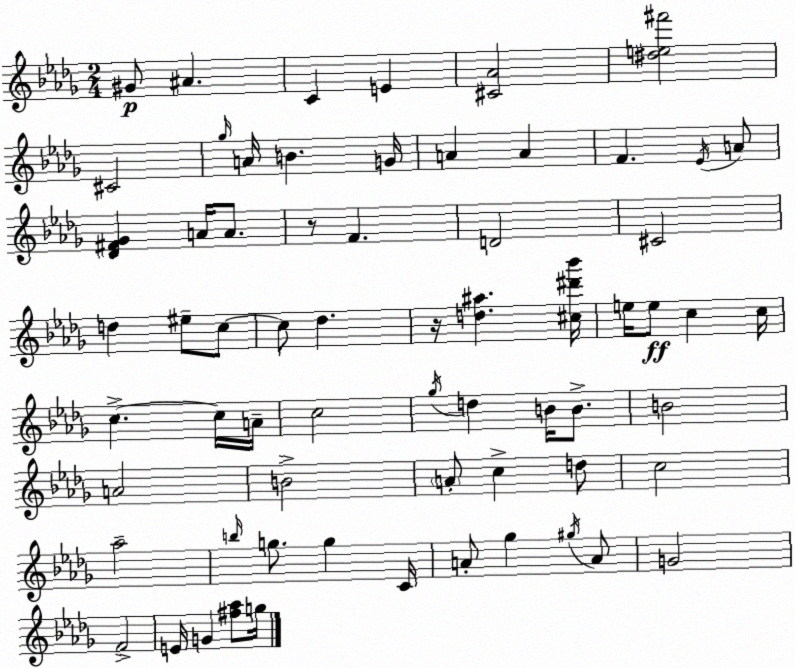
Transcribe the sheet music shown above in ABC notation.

X:1
T:
M:2/4
L:1/8
K:Bbm
!p!^G ^A3 | C2 =E2 | [^CA]4 | [^d=e^f']4 |
^C4 | {g/2} =A/2 =B3 =G/2 | =A2 =A2 | F3 {/E/2} =A |
[D^FG]2 =A/2 =A3/2 | z F3 | =D4 | ^C4 |
=d2 !tenuto!^e c- | c d3 | z/2 [=d^a]3 [^c^d'b']/2 | =e/2 !ff!=e c2 c/2 |
!accent!c3- c/2 !tenuto!=A/2 | c4 | {/g/2} =d2 =B/2 !accent!=B3/2 | =B4 |
=A4 | !accent!=B4 | .=A !accent!c2 =d | c4 |
!tenuto!a4 | {=b/2} =g3/2 =g2 C/2 | .=A g2 {/^g/2} =A | =G4 |
!accent!F4 | =E/2 =G2 [^fa] =g/2 |]